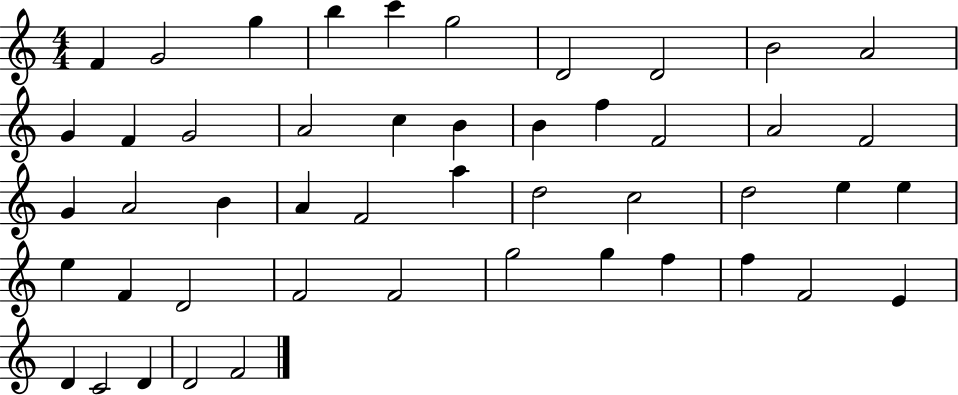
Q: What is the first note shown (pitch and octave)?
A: F4